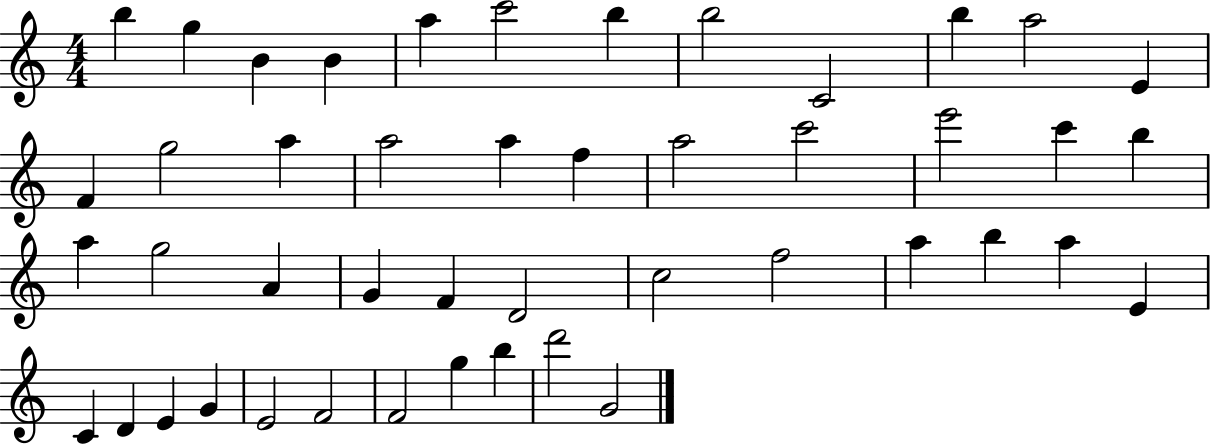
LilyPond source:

{
  \clef treble
  \numericTimeSignature
  \time 4/4
  \key c \major
  b''4 g''4 b'4 b'4 | a''4 c'''2 b''4 | b''2 c'2 | b''4 a''2 e'4 | \break f'4 g''2 a''4 | a''2 a''4 f''4 | a''2 c'''2 | e'''2 c'''4 b''4 | \break a''4 g''2 a'4 | g'4 f'4 d'2 | c''2 f''2 | a''4 b''4 a''4 e'4 | \break c'4 d'4 e'4 g'4 | e'2 f'2 | f'2 g''4 b''4 | d'''2 g'2 | \break \bar "|."
}